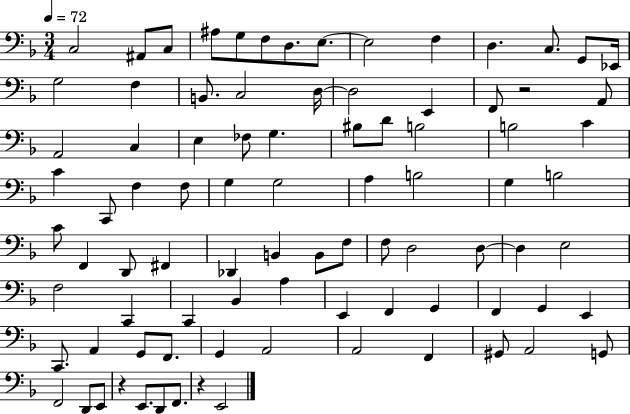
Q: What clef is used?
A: bass